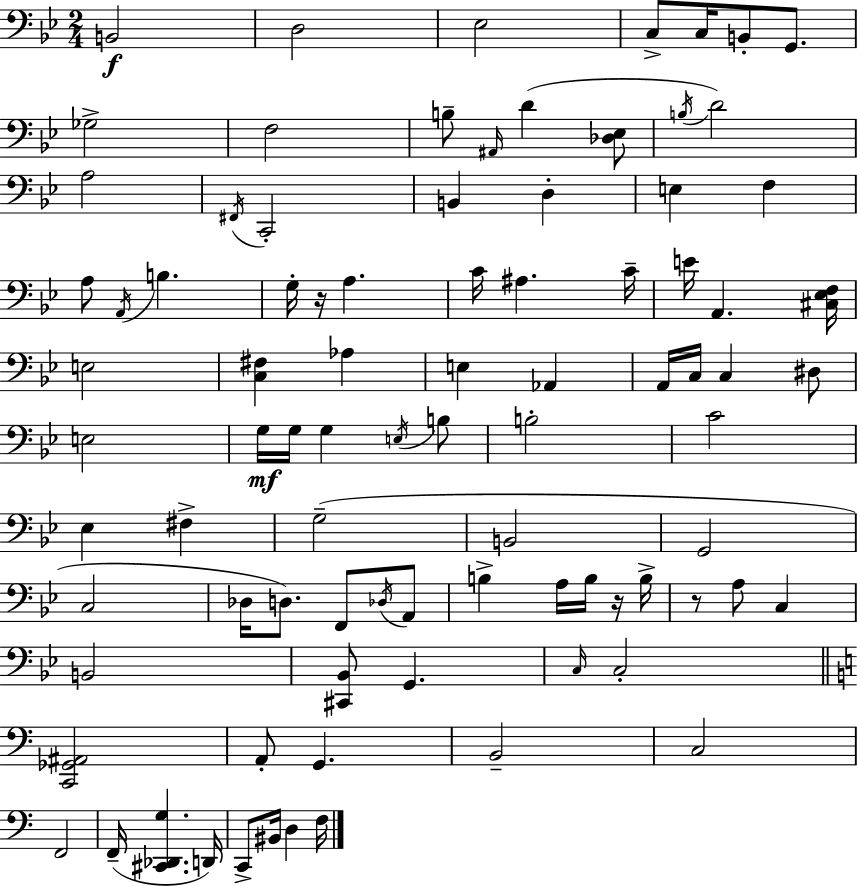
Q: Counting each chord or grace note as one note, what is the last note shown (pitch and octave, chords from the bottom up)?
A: F3